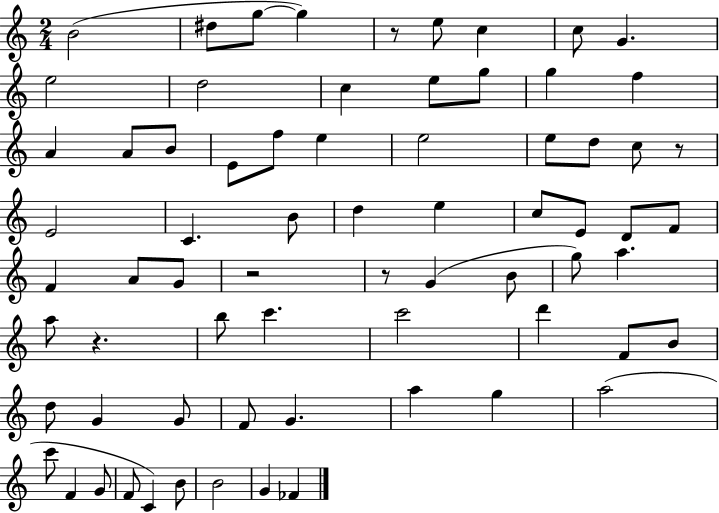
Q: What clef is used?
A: treble